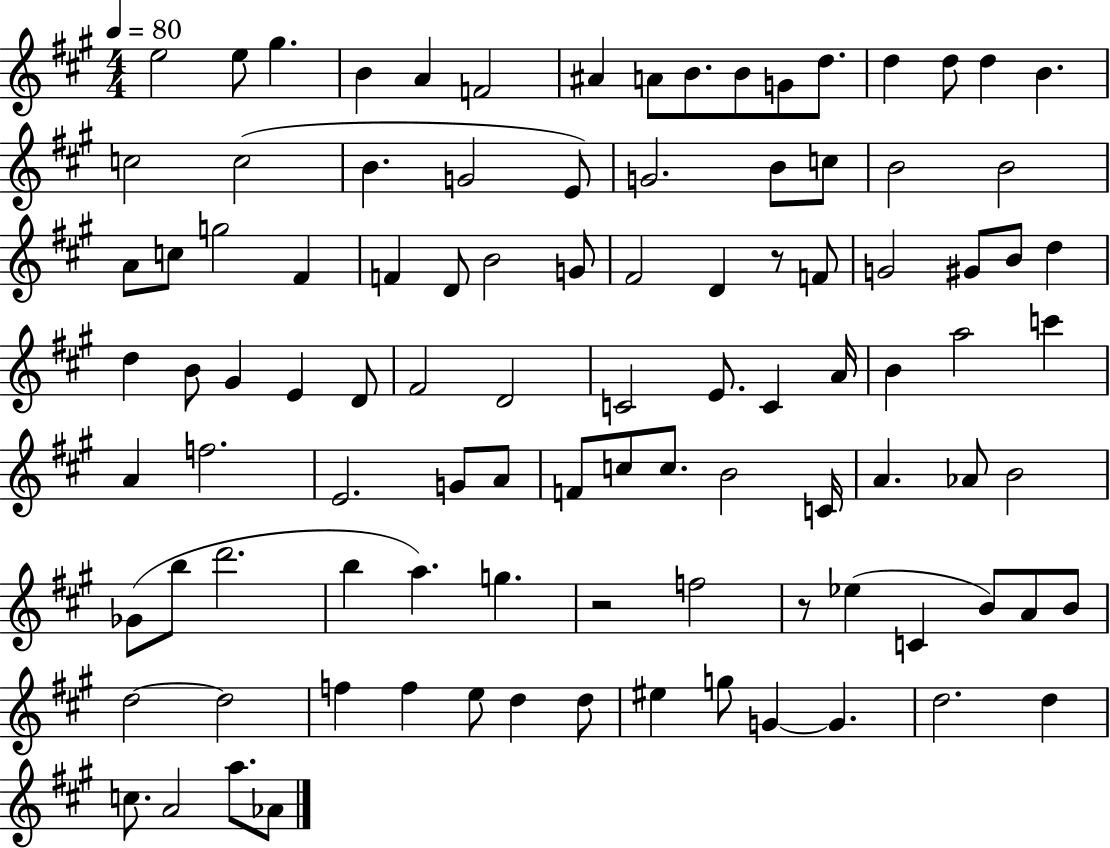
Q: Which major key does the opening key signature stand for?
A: A major